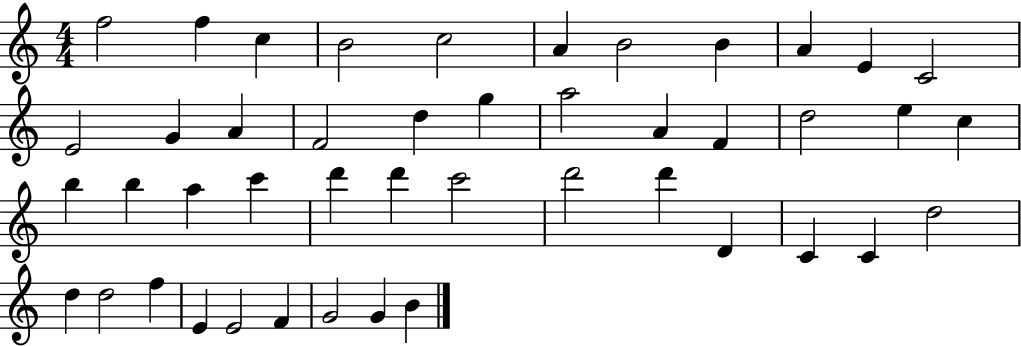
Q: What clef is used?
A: treble